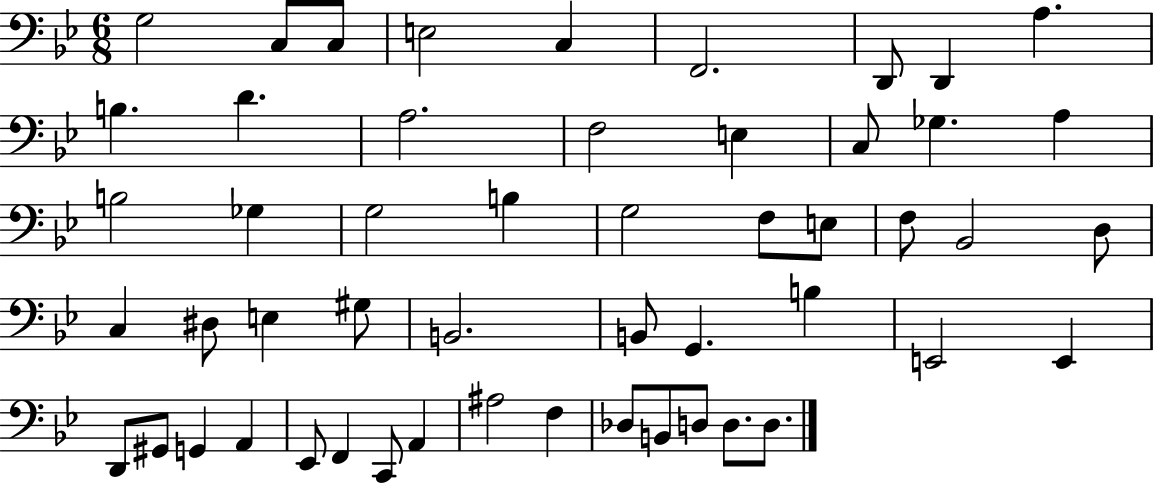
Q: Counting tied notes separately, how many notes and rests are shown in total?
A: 52